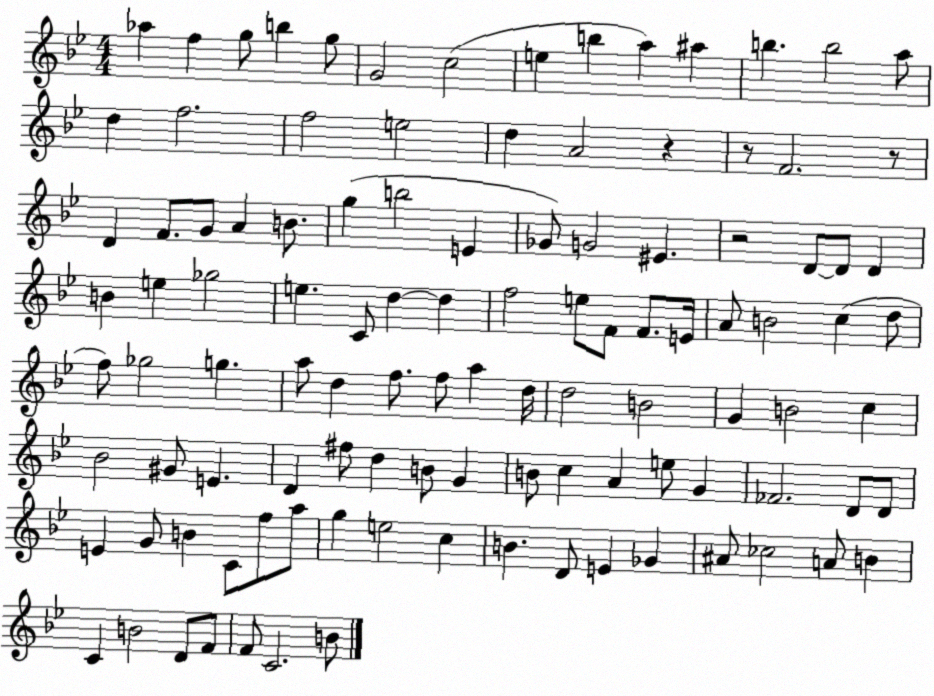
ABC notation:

X:1
T:
M:4/4
L:1/8
K:Bb
_a2 f2 g =b2 g | G4 (c4 | =e2 =b2 a2) ^a2 | =b3 =b4 a |
d2 f6 | f4 =e4 | d2 A4 z2 | z F6 z |
D2 F3/2 G A2 =B3/2 | (g2 =b4 =E2 | _G) =G4 ^E3 | z4 D- D D2 |
=B2 =e2 _g4 | =e3 C d2- d2 | f4 =e F F3/2 =E/2 | A =B4 (c2 d |
f) _g4 =g3 | a d2 f3/2 f a2 d/2 | d4 =B4 | G2 =B4 c2 |
B4 ^G =E3 | D2 ^f d2 =B G2 | =B c2 A2 =e G2 | _F6 D D |
=E2 G =B2 C f a | g2 =e4 c2 | =B3 D =E2 _G2 | ^A _c4 =A =B2 |
C2 =B4 D F | F C6 =B |]